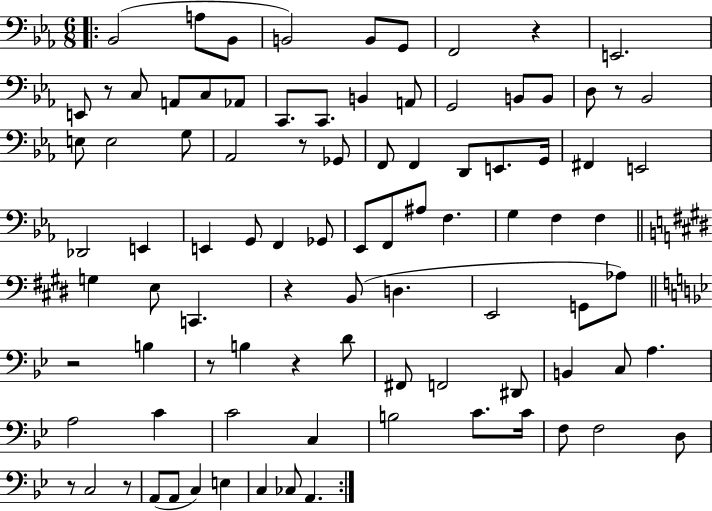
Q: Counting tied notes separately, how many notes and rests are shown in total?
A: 92